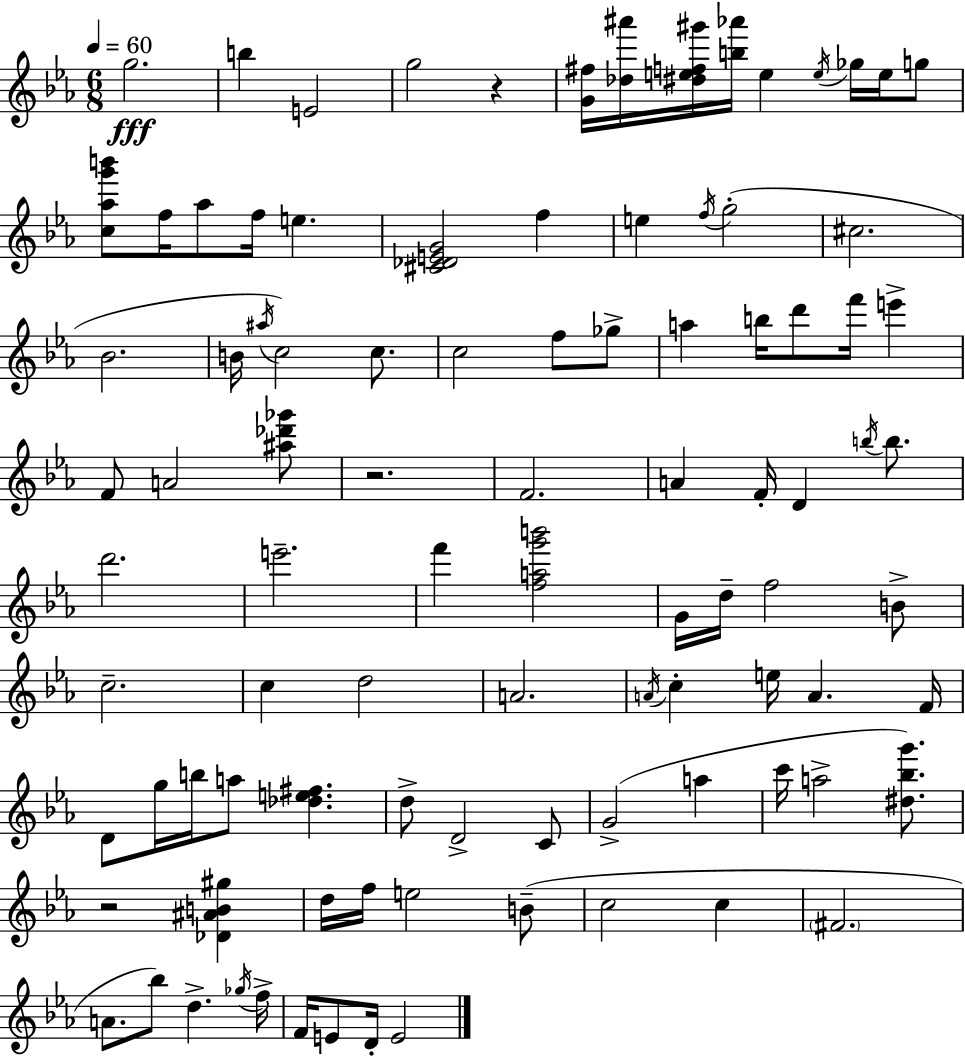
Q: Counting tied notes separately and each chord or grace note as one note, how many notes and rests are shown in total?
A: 96